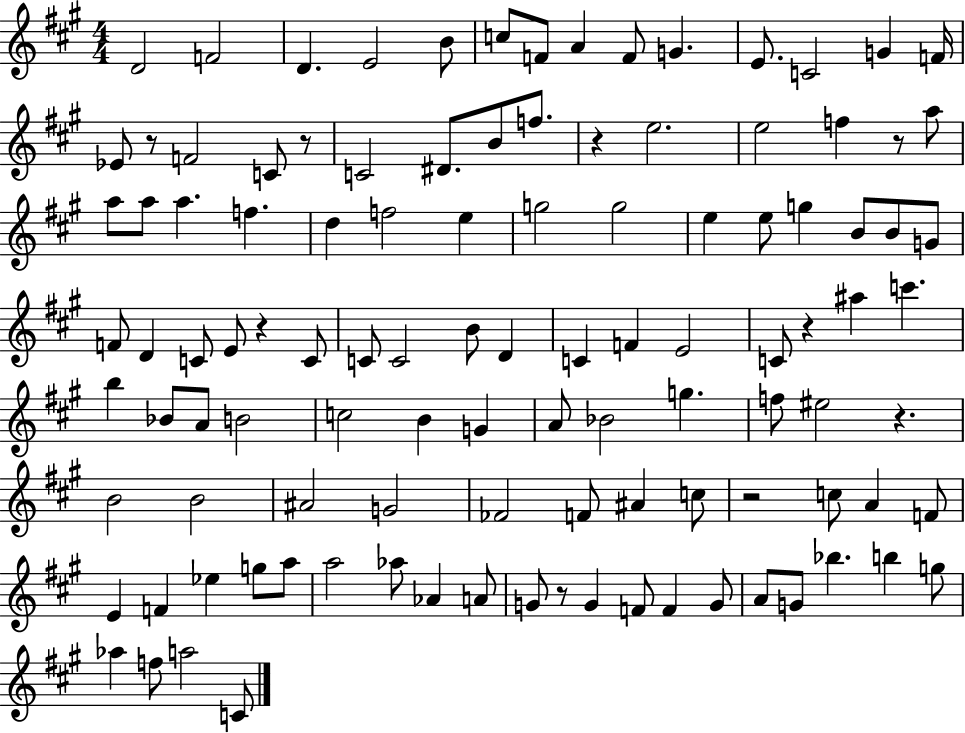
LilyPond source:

{
  \clef treble
  \numericTimeSignature
  \time 4/4
  \key a \major
  d'2 f'2 | d'4. e'2 b'8 | c''8 f'8 a'4 f'8 g'4. | e'8. c'2 g'4 f'16 | \break ees'8 r8 f'2 c'8 r8 | c'2 dis'8. b'8 f''8. | r4 e''2. | e''2 f''4 r8 a''8 | \break a''8 a''8 a''4. f''4. | d''4 f''2 e''4 | g''2 g''2 | e''4 e''8 g''4 b'8 b'8 g'8 | \break f'8 d'4 c'8 e'8 r4 c'8 | c'8 c'2 b'8 d'4 | c'4 f'4 e'2 | c'8 r4 ais''4 c'''4. | \break b''4 bes'8 a'8 b'2 | c''2 b'4 g'4 | a'8 bes'2 g''4. | f''8 eis''2 r4. | \break b'2 b'2 | ais'2 g'2 | fes'2 f'8 ais'4 c''8 | r2 c''8 a'4 f'8 | \break e'4 f'4 ees''4 g''8 a''8 | a''2 aes''8 aes'4 a'8 | g'8 r8 g'4 f'8 f'4 g'8 | a'8 g'8 bes''4. b''4 g''8 | \break aes''4 f''8 a''2 c'8 | \bar "|."
}